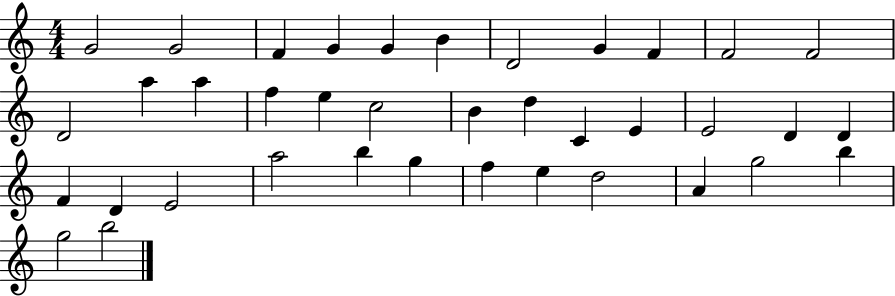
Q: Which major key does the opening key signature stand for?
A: C major